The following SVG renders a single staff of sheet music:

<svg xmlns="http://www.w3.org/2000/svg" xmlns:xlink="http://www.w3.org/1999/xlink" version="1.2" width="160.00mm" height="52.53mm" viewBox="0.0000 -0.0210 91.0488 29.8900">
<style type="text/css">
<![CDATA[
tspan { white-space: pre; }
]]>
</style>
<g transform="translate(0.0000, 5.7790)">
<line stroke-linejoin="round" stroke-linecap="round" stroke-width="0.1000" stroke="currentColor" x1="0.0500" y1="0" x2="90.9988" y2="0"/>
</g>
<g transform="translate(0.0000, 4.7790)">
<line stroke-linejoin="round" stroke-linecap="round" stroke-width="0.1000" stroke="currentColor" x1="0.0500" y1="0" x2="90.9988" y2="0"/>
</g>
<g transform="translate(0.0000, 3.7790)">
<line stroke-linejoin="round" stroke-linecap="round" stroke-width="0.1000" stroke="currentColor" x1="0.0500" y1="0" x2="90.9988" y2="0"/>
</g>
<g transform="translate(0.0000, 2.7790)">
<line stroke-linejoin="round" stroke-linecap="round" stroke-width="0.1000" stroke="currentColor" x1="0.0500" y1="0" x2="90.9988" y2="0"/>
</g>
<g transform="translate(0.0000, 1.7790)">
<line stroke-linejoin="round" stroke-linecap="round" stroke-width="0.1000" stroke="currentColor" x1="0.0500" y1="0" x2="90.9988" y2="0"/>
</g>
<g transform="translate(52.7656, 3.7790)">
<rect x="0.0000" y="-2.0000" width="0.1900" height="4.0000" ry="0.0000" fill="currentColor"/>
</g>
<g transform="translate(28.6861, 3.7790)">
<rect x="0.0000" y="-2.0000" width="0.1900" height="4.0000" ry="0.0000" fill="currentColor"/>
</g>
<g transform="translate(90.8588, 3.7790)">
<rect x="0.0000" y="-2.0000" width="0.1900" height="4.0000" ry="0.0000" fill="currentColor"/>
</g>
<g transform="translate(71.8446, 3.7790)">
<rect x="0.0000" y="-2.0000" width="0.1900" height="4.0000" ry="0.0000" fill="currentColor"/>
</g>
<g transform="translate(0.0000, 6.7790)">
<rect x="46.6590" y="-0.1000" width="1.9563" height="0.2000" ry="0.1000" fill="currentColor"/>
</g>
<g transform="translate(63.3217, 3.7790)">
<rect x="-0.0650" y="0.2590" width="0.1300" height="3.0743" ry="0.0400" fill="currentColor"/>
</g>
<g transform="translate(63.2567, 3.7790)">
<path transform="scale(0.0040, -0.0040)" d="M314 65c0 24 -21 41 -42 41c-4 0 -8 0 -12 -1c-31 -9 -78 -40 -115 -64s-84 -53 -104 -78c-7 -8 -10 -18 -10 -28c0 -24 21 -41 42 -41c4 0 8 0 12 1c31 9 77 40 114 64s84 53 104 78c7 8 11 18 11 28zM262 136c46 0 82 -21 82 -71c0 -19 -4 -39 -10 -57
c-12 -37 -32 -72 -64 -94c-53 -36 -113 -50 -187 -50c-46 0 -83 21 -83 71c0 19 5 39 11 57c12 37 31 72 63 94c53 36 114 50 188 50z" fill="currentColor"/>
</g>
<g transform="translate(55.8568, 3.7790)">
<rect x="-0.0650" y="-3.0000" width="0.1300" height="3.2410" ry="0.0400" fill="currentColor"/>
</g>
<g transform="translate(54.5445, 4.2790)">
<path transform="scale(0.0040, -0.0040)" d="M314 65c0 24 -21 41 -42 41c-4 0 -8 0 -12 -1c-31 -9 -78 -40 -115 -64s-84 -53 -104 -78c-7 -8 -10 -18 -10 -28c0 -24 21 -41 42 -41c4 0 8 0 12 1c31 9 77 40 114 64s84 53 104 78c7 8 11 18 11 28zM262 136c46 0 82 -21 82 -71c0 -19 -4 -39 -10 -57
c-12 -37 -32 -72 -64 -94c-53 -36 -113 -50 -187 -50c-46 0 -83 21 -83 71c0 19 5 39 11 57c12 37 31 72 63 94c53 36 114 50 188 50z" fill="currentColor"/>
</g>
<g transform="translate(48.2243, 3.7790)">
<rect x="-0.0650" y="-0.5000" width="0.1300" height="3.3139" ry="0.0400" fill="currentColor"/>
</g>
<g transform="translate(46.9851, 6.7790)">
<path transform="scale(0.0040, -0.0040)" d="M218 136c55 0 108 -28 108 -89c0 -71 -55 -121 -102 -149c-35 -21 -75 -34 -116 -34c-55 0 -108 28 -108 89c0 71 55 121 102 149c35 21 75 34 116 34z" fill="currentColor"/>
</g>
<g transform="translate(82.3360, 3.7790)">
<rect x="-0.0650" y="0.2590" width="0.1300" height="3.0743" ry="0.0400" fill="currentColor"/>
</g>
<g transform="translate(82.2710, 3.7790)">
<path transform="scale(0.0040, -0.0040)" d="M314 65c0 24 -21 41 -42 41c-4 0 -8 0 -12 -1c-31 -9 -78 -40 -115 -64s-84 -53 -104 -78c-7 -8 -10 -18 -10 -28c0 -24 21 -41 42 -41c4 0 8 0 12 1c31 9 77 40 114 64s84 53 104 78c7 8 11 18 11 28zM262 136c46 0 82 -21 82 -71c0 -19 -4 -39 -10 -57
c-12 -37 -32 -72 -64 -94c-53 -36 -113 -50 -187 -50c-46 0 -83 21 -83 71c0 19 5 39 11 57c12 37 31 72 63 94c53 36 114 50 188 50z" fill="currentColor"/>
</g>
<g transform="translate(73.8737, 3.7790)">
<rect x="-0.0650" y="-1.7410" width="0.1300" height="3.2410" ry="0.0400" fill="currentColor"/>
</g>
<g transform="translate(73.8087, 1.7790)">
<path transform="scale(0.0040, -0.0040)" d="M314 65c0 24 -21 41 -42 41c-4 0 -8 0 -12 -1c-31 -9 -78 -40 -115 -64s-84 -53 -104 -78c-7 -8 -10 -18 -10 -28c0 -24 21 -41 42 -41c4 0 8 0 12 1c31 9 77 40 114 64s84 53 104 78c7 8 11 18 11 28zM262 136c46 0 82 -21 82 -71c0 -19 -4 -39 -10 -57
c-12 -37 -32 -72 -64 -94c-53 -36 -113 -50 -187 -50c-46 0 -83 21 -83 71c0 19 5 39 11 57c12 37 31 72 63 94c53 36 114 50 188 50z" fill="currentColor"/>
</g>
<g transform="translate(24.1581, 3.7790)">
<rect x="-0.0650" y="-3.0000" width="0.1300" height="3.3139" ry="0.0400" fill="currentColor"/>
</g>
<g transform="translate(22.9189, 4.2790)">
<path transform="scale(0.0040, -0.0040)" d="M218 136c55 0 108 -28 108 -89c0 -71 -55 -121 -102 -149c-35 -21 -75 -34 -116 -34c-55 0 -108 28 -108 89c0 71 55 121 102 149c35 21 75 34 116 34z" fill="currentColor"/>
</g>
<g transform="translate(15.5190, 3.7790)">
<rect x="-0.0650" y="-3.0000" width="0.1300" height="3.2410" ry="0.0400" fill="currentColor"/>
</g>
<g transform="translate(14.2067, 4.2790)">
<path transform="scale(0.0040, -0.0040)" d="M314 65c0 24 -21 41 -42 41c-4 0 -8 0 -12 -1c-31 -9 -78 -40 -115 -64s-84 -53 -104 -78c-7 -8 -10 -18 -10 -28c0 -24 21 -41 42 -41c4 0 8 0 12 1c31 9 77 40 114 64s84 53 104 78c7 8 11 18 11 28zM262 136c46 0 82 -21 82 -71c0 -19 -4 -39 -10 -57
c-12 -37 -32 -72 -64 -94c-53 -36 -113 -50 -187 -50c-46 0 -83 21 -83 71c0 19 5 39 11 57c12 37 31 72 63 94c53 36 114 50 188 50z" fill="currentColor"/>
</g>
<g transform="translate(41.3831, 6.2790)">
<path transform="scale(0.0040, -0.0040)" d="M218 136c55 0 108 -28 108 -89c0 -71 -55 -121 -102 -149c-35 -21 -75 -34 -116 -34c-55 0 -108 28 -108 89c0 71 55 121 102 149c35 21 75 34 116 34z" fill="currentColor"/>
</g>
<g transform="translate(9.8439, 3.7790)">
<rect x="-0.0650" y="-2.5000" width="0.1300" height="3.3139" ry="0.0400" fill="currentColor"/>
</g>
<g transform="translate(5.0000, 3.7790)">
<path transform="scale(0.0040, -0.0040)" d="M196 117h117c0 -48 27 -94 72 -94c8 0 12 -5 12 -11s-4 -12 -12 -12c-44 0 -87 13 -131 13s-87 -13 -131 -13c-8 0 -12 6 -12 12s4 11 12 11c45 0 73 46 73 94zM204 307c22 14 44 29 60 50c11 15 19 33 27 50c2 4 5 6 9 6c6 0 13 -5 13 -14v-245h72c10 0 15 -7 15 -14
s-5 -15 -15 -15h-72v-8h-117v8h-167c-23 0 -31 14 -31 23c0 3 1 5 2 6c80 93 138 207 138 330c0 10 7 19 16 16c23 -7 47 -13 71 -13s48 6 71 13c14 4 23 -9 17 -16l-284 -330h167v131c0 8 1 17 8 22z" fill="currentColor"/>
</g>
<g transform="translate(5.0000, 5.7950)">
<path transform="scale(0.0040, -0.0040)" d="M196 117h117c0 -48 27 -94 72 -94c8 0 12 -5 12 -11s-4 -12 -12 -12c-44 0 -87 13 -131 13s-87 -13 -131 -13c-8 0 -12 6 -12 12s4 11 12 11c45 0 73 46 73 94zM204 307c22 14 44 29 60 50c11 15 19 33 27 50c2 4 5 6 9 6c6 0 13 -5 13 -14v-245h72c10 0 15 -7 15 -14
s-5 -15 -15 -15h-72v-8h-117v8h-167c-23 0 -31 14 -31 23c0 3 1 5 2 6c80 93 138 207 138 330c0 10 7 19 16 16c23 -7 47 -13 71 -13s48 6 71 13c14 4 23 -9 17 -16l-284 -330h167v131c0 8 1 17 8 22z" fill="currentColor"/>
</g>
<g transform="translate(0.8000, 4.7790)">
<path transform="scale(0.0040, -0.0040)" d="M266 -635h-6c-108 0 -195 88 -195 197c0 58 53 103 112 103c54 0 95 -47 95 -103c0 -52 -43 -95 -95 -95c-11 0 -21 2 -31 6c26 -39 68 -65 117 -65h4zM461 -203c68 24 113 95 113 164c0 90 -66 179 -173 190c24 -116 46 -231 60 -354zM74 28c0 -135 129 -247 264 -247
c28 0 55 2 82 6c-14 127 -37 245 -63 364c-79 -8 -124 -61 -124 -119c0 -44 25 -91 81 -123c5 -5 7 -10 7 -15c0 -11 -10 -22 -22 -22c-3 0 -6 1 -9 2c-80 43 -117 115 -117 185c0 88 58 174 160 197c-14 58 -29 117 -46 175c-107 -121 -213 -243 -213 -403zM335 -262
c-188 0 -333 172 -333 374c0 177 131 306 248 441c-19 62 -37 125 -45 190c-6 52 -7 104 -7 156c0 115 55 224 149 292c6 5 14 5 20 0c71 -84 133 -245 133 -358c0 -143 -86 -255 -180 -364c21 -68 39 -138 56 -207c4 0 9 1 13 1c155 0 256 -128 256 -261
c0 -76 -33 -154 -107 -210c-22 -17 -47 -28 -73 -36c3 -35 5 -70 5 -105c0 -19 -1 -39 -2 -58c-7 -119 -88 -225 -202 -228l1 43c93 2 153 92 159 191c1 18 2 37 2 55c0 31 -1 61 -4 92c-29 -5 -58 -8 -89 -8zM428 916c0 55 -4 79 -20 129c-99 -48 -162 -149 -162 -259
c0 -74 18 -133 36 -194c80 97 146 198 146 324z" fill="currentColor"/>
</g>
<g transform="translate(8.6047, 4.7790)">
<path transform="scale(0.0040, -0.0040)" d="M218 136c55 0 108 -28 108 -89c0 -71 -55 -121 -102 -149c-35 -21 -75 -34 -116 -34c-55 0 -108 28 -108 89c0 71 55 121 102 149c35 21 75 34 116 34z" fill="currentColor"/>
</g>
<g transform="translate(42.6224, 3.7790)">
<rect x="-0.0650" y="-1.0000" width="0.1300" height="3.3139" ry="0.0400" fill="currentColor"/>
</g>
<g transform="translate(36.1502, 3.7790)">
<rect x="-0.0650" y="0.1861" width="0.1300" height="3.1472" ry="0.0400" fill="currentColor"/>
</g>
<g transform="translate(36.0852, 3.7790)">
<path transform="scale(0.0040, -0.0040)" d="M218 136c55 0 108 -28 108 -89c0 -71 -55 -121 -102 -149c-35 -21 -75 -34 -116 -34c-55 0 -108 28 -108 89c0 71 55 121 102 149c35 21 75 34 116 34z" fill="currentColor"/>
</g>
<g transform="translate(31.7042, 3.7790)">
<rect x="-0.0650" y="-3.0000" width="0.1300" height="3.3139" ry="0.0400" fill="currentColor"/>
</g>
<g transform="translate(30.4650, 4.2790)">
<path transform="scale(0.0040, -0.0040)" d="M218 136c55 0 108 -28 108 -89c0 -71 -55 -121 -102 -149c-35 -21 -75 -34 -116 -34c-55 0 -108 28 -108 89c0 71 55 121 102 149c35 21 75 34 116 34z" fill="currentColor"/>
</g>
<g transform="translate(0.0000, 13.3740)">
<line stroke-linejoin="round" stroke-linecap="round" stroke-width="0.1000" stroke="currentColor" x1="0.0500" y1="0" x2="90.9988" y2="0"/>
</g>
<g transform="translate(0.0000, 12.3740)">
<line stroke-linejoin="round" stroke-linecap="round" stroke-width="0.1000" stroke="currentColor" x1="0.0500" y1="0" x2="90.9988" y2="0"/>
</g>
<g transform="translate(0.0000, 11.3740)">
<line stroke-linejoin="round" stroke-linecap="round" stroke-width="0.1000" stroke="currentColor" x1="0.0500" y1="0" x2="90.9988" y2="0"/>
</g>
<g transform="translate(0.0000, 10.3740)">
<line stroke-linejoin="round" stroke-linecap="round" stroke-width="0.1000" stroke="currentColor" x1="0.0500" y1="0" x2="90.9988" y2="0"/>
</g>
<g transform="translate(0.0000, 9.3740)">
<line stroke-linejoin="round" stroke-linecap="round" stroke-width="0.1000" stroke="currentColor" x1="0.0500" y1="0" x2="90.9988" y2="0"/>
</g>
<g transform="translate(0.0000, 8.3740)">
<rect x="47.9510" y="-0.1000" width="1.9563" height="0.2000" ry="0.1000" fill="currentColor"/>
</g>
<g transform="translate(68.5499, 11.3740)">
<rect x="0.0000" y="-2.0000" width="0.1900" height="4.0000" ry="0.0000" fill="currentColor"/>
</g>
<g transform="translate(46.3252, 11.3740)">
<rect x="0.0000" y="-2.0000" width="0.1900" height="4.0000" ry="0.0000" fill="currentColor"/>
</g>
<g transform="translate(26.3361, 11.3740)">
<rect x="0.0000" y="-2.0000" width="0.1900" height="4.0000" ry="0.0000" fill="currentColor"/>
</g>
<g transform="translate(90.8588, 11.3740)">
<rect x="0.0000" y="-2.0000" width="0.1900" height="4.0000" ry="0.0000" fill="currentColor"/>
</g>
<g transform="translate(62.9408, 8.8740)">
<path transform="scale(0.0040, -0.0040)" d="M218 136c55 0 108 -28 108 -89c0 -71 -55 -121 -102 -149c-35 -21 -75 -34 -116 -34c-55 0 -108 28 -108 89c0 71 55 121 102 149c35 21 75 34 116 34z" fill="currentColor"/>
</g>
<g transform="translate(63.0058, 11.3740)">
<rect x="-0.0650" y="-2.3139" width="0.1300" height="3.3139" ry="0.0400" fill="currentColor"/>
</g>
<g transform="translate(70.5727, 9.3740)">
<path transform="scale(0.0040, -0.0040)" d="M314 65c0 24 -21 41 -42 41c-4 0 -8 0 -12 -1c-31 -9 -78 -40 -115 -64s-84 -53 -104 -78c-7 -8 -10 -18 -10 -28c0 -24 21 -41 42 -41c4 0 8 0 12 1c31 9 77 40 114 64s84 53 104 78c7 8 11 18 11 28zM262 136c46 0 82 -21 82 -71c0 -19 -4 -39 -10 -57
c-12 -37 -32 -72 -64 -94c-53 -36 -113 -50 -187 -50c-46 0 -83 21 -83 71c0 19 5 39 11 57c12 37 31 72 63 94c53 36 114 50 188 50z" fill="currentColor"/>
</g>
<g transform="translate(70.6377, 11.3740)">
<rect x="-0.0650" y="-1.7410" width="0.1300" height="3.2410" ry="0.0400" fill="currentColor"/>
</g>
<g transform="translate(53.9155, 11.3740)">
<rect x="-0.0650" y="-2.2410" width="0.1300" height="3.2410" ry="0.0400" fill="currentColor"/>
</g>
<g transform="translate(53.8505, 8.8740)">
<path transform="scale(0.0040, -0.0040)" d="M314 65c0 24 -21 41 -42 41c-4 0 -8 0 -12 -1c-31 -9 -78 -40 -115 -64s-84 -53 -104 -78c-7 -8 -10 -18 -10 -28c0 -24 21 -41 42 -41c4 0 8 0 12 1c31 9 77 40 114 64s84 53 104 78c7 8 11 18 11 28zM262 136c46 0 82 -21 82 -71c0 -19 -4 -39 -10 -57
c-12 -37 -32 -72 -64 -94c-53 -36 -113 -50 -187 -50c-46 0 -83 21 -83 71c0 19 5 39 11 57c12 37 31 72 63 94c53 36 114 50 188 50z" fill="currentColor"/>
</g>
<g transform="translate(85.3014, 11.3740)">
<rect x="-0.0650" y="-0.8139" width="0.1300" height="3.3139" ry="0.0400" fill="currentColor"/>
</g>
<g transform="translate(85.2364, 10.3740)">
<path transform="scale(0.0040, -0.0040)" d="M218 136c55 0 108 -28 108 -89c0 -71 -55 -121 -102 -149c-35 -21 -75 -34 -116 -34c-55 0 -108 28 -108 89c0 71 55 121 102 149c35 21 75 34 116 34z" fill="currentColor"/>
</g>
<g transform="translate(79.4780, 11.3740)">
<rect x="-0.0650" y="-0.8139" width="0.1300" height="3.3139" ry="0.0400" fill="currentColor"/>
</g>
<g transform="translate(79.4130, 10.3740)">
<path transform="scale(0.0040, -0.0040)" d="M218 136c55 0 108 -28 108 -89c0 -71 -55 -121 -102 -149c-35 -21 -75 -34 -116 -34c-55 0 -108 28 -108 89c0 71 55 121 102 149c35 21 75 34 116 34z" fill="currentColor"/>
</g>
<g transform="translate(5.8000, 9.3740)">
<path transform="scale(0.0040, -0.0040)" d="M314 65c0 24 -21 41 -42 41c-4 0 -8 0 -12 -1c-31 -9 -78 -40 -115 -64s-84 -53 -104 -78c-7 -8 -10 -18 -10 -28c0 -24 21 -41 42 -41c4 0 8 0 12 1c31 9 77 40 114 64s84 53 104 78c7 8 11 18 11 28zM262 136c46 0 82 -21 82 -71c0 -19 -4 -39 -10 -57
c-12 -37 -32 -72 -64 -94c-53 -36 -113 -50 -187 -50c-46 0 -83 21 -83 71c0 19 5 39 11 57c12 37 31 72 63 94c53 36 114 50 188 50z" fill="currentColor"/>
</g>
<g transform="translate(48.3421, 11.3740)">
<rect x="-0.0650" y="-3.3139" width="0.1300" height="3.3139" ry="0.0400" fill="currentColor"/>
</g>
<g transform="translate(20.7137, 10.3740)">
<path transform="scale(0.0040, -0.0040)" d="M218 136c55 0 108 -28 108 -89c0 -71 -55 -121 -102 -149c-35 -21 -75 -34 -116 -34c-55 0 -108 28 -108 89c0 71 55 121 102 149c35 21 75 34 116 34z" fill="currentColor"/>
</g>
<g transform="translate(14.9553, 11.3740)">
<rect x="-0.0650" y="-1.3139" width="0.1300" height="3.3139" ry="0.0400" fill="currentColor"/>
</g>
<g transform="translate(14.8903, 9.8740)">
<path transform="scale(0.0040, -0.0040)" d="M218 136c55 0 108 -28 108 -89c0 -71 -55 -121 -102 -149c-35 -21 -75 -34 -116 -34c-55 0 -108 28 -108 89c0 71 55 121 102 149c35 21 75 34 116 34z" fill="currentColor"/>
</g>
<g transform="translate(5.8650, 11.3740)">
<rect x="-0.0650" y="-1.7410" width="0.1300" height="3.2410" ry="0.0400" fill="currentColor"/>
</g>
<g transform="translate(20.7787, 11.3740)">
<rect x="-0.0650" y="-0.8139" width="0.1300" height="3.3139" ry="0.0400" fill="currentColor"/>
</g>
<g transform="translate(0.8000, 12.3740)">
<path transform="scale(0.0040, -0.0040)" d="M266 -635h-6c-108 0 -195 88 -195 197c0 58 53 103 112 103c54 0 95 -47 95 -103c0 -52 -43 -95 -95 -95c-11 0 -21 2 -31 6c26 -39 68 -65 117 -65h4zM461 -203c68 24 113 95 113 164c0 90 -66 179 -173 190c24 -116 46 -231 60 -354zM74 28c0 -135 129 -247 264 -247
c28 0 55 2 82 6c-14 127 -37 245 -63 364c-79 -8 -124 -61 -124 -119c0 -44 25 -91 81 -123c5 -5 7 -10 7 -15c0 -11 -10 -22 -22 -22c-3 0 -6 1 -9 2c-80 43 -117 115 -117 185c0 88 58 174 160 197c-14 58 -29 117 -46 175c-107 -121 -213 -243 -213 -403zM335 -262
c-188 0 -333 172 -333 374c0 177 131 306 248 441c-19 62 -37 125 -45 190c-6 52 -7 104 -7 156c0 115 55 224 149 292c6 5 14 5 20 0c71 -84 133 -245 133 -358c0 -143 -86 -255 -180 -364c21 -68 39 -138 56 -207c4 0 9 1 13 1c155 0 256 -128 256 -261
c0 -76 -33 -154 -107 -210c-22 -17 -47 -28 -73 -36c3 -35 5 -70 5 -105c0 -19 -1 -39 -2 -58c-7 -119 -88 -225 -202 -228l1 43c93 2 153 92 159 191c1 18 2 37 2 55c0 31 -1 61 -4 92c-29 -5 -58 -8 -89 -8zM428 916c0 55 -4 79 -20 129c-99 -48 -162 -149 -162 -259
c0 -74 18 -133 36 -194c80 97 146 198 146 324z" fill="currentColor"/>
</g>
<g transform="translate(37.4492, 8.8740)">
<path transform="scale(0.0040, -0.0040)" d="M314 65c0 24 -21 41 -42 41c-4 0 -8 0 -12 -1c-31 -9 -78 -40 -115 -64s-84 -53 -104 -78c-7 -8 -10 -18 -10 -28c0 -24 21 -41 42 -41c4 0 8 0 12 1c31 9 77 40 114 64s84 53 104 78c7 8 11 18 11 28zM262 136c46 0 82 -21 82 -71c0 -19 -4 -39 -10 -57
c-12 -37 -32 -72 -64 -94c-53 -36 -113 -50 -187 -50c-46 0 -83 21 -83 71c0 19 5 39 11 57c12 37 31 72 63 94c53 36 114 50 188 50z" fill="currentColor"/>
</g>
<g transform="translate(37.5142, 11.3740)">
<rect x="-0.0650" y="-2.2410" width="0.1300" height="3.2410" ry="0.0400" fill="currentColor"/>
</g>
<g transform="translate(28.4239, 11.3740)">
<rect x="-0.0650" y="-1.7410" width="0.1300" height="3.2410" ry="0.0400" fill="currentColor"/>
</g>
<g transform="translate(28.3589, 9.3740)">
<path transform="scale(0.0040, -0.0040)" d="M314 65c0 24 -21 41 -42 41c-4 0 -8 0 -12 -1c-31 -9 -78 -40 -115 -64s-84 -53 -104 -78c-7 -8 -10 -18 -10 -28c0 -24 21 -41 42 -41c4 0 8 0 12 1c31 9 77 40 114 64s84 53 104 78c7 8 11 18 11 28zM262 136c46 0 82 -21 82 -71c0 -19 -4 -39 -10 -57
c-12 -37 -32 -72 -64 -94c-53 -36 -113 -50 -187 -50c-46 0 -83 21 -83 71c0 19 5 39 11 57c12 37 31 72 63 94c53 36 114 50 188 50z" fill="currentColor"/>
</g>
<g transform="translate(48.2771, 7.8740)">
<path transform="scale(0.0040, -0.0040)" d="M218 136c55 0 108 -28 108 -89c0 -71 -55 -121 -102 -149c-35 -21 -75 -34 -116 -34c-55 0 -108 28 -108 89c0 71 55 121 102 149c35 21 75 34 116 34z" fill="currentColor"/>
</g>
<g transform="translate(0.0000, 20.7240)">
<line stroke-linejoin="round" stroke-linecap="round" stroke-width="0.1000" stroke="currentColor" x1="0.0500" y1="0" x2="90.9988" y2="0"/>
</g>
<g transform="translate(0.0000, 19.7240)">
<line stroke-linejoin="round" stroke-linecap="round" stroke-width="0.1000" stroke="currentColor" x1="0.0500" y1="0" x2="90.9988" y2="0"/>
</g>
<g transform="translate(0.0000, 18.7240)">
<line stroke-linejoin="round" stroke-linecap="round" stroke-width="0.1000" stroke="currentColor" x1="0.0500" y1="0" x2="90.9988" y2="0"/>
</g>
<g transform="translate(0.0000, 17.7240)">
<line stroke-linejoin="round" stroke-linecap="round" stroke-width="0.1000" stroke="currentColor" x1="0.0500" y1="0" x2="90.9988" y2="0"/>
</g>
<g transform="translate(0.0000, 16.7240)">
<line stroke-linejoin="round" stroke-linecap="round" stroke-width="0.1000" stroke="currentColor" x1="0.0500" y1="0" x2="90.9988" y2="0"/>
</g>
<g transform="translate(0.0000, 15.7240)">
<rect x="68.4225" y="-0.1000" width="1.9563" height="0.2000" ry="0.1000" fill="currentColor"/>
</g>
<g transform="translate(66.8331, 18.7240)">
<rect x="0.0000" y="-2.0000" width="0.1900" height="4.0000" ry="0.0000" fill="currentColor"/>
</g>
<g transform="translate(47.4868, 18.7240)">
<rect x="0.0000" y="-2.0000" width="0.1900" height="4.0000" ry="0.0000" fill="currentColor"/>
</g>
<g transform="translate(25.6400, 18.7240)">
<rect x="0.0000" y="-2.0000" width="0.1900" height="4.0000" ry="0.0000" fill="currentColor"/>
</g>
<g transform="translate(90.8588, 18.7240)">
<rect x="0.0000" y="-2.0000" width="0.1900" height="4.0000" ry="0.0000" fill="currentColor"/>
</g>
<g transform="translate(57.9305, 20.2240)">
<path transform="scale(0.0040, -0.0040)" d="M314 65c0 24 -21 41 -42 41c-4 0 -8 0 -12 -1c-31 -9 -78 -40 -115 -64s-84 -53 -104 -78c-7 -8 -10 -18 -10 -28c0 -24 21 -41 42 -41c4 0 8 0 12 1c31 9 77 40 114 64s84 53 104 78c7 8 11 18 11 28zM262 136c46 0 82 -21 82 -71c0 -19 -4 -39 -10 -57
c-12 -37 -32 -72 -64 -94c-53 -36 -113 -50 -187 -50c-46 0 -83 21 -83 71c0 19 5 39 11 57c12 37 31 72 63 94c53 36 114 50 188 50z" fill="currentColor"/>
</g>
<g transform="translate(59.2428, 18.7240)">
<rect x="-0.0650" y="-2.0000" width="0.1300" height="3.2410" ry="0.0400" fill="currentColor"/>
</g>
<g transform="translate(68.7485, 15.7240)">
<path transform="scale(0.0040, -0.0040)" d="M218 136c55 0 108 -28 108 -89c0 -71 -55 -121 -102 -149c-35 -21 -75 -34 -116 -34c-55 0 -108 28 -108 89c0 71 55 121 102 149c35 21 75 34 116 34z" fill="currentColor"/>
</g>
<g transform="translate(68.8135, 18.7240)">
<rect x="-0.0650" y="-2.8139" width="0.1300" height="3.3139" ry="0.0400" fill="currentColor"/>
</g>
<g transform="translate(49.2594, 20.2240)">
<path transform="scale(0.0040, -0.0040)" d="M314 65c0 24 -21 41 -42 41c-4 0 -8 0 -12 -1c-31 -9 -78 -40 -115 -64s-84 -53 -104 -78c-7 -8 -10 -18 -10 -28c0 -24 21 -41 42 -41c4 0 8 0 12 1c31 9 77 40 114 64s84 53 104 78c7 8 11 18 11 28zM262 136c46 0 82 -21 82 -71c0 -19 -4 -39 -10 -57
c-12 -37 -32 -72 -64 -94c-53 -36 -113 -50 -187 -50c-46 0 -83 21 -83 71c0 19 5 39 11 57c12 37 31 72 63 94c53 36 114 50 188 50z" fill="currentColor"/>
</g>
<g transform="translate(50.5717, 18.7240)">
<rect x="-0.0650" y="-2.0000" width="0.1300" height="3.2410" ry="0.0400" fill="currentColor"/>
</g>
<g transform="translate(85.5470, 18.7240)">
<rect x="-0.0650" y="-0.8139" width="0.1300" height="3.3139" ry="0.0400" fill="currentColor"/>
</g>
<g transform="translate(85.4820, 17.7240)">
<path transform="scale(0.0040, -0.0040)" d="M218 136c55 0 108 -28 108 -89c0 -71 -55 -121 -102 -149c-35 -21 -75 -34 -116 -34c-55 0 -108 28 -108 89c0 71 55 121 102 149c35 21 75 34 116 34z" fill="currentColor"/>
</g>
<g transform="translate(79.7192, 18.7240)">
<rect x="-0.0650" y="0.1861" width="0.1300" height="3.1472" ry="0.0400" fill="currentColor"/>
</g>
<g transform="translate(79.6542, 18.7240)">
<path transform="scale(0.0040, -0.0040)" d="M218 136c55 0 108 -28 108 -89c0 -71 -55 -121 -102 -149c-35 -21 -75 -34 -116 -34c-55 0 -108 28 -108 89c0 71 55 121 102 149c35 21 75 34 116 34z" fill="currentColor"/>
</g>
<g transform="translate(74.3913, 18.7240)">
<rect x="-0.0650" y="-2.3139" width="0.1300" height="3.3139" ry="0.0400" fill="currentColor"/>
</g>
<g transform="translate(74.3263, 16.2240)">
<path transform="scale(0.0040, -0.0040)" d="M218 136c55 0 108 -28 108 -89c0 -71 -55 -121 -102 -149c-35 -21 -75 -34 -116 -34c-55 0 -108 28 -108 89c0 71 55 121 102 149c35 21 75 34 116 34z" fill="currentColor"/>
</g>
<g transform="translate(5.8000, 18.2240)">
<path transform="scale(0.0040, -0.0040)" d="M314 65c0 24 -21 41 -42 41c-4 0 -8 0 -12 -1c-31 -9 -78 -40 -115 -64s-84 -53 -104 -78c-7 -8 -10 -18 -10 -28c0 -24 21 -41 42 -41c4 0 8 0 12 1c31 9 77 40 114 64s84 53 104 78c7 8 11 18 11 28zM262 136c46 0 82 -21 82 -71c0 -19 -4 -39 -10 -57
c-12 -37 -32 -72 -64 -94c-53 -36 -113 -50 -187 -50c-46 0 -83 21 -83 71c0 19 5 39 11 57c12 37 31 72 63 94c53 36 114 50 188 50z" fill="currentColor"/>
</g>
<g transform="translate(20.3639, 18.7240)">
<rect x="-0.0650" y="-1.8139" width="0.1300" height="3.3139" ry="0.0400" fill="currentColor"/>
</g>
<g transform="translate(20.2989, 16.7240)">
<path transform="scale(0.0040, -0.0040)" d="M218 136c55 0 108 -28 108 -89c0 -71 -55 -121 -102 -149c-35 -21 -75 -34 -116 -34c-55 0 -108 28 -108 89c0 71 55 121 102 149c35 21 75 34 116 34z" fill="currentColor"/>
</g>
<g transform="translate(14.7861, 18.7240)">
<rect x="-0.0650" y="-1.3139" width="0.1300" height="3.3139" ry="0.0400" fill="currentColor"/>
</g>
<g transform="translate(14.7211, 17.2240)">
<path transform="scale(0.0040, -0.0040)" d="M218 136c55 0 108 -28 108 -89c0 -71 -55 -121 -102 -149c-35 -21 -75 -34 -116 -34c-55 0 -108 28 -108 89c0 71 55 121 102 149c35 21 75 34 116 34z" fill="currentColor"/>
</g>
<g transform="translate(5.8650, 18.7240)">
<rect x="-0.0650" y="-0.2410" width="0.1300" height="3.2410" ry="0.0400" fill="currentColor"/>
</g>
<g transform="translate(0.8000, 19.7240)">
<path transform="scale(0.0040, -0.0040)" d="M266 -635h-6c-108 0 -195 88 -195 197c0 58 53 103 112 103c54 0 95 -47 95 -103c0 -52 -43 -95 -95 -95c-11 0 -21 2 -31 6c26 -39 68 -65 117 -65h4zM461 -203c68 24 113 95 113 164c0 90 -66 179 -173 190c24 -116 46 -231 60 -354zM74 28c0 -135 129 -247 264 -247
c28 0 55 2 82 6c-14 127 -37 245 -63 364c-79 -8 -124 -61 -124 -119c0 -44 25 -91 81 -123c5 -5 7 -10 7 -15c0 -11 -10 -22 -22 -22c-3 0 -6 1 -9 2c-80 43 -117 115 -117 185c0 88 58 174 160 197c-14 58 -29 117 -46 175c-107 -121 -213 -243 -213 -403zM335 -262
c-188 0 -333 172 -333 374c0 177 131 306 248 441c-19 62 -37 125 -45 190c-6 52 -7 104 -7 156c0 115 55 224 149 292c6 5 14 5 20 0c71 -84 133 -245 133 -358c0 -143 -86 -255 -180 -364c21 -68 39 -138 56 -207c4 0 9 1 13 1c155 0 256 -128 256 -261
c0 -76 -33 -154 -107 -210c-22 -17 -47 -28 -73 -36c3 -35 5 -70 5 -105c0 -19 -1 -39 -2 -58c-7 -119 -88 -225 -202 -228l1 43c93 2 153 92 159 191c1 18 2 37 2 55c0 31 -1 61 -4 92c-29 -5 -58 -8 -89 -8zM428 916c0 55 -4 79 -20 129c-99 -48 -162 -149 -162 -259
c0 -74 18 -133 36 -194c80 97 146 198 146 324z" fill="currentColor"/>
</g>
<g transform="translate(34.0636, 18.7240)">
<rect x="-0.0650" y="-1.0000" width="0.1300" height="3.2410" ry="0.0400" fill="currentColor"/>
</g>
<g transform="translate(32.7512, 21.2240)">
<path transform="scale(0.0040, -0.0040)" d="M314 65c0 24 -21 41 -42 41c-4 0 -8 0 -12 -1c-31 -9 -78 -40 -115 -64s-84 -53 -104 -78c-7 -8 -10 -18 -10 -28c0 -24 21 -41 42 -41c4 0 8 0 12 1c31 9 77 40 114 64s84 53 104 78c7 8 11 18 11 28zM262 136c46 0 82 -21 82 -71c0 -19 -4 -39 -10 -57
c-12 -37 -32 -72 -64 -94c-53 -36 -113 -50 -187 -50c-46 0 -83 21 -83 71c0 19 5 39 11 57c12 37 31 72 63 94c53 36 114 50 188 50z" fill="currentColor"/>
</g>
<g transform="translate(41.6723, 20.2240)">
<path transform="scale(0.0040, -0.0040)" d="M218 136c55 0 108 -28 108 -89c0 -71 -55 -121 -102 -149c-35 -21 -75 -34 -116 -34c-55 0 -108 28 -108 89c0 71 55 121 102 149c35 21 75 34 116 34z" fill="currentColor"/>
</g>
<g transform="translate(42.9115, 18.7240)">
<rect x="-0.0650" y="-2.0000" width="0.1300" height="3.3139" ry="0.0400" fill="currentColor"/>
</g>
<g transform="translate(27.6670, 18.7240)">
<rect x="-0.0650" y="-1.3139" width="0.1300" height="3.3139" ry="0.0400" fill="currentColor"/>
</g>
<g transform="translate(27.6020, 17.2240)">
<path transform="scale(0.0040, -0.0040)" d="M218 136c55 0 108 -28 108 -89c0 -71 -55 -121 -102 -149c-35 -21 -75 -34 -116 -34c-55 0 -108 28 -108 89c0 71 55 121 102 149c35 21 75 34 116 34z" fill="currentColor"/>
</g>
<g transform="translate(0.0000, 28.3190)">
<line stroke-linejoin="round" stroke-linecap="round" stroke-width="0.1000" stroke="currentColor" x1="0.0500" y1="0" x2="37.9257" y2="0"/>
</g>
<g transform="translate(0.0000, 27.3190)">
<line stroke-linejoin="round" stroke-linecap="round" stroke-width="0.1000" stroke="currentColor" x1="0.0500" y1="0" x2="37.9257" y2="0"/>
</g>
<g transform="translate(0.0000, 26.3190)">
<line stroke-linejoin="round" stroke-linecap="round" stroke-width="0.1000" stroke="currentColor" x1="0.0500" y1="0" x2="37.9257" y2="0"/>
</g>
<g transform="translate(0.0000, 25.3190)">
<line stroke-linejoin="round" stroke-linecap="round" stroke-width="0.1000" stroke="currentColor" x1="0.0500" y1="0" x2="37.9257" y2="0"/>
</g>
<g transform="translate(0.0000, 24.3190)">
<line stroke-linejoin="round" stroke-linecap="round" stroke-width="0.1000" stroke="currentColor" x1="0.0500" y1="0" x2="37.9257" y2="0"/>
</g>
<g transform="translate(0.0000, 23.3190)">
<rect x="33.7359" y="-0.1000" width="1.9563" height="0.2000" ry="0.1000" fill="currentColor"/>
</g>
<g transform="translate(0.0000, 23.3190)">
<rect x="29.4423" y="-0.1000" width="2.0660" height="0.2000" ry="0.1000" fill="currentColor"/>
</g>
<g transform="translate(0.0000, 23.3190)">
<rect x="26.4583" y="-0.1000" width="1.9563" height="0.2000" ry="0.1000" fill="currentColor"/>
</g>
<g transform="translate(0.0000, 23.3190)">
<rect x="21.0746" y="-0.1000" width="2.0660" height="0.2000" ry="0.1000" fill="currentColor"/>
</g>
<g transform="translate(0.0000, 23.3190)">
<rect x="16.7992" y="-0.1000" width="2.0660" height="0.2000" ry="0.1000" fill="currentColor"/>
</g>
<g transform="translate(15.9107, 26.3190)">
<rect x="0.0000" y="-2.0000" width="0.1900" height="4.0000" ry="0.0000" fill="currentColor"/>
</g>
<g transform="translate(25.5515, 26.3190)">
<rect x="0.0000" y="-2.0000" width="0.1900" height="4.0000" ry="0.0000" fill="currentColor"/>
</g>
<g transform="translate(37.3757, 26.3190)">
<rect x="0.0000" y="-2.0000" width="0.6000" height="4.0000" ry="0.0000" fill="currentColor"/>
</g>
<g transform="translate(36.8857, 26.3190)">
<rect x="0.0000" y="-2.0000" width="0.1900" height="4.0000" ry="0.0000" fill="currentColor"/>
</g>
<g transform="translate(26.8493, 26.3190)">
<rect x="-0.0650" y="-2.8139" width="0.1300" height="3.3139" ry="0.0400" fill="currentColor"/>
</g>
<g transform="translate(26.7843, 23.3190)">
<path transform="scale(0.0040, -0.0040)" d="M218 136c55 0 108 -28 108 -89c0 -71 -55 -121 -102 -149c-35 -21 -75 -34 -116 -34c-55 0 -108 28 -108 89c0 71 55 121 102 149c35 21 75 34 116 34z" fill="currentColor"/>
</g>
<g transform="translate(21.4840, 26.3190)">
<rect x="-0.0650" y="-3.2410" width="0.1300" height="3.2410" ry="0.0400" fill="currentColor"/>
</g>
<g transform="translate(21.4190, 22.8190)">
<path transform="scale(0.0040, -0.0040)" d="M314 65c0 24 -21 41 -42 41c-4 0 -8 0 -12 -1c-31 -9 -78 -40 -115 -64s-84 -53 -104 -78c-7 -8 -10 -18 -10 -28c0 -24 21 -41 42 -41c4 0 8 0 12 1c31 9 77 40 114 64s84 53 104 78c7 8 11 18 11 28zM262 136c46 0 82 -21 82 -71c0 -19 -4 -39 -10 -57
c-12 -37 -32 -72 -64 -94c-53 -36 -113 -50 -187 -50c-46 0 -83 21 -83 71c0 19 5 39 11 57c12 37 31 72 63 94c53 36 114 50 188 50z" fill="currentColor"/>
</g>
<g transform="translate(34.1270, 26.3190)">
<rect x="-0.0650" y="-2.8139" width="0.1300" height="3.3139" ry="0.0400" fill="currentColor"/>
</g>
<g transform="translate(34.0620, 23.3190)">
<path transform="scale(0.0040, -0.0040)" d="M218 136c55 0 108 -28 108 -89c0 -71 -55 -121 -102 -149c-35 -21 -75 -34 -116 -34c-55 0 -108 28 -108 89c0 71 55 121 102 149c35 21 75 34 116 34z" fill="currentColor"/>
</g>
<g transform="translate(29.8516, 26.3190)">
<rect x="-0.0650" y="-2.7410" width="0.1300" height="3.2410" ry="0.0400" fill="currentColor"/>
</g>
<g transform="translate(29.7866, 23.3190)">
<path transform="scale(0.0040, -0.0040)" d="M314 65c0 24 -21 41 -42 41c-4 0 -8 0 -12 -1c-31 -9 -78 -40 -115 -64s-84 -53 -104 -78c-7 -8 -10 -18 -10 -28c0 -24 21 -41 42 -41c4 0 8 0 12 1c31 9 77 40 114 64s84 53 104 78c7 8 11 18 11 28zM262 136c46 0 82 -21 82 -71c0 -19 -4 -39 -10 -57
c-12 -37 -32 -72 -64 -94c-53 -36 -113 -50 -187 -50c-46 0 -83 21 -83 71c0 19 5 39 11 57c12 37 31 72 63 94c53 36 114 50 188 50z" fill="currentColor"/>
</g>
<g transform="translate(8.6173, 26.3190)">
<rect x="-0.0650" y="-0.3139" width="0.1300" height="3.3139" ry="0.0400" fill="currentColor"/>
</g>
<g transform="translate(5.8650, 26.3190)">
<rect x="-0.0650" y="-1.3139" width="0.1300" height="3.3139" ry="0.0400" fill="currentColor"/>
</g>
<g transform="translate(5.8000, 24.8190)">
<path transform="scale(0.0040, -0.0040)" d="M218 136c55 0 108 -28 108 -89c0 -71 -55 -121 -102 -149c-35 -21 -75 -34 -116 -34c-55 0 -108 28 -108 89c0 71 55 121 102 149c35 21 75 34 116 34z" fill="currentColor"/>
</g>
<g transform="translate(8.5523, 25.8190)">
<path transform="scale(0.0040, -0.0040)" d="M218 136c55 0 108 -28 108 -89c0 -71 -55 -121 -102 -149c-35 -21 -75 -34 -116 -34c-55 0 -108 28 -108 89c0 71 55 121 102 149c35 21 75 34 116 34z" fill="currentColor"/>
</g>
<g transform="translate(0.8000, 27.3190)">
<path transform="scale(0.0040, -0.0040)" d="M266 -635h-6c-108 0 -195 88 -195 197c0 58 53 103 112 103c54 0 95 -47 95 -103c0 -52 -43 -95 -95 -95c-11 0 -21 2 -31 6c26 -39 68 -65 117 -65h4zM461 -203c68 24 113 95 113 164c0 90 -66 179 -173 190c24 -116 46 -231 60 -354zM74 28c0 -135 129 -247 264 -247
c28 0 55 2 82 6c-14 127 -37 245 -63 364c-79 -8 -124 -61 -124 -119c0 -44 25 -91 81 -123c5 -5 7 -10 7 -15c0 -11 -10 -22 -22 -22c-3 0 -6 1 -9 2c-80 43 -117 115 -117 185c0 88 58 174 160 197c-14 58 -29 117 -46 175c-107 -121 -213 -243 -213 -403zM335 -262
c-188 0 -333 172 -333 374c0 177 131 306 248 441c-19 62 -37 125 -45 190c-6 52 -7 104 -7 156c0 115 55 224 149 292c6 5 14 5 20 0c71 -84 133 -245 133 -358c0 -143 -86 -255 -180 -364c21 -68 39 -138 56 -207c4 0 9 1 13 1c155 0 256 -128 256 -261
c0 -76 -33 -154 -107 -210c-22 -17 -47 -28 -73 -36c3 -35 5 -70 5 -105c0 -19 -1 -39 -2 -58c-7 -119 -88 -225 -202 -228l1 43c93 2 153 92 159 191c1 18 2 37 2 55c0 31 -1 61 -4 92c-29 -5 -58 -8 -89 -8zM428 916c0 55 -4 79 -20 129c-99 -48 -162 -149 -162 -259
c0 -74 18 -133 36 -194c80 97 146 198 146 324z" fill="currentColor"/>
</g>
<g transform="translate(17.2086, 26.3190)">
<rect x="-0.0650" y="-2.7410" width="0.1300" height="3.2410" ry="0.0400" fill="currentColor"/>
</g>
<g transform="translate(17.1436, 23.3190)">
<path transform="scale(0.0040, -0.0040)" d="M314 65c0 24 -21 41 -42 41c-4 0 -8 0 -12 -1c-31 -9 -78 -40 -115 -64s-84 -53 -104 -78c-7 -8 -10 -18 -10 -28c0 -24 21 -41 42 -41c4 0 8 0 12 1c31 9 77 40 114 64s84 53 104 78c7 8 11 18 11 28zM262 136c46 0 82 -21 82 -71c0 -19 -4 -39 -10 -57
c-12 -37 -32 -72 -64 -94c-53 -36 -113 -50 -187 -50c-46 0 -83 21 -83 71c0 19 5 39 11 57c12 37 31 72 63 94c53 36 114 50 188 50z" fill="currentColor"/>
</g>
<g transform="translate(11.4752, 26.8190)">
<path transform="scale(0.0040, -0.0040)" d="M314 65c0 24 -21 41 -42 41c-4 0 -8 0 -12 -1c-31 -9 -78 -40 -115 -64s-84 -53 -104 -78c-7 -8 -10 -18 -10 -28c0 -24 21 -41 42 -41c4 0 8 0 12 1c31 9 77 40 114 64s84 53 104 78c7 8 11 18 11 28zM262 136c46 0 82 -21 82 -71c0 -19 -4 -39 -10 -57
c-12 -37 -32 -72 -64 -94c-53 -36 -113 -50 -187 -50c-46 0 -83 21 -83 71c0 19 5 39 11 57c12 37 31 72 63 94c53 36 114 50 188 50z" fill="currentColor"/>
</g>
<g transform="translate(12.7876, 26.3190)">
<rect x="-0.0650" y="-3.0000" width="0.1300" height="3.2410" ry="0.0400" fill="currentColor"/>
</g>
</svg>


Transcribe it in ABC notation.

X:1
T:
M:4/4
L:1/8
K:C
G2 A4 A2 | A2 B2 D2 C2 | A4 B4 | f4 B4 |
f4 e2 d2 | f4 g4 | b2 g4 g2 | f4 d2 d2 |
c4 e2 f2 | e2 D4 F2 | F4 F4 | a2 g2 B2 d2 |
e2 c2 A4 | a4 b4 | a2 a4 a2 |]